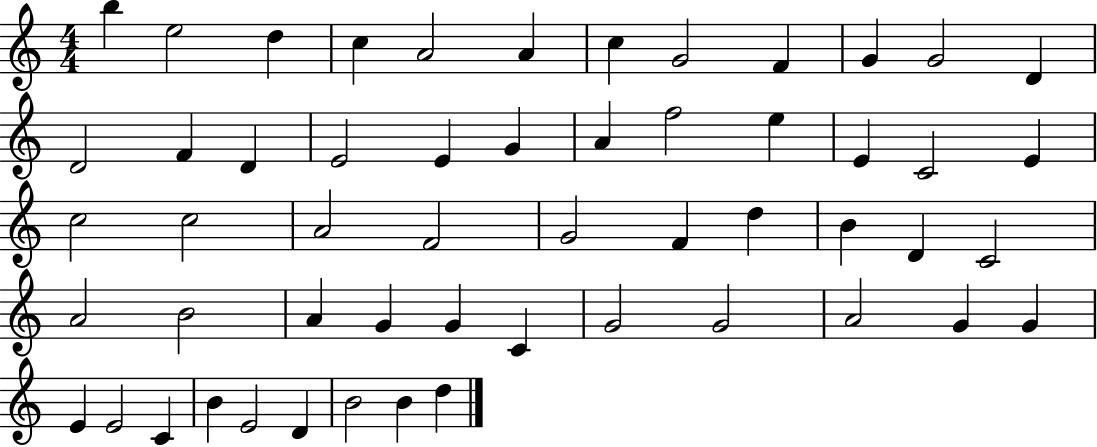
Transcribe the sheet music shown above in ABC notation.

X:1
T:
M:4/4
L:1/8
K:C
b2 e4 d2 | c2 A4 A2 | c2 G4 F2 | G2 G4 D2 |
D4 F2 D2 | E4 E2 G2 | A2 f4 e2 | E2 C4 E2 |
c4 c4 | A4 F4 | G4 F2 d2 | B2 D2 C4 |
A4 B4 | A2 G2 G2 C2 | G4 G4 | A4 G2 G2 |
E2 E4 C2 | B2 E4 D2 | B4 B2 d2 |]